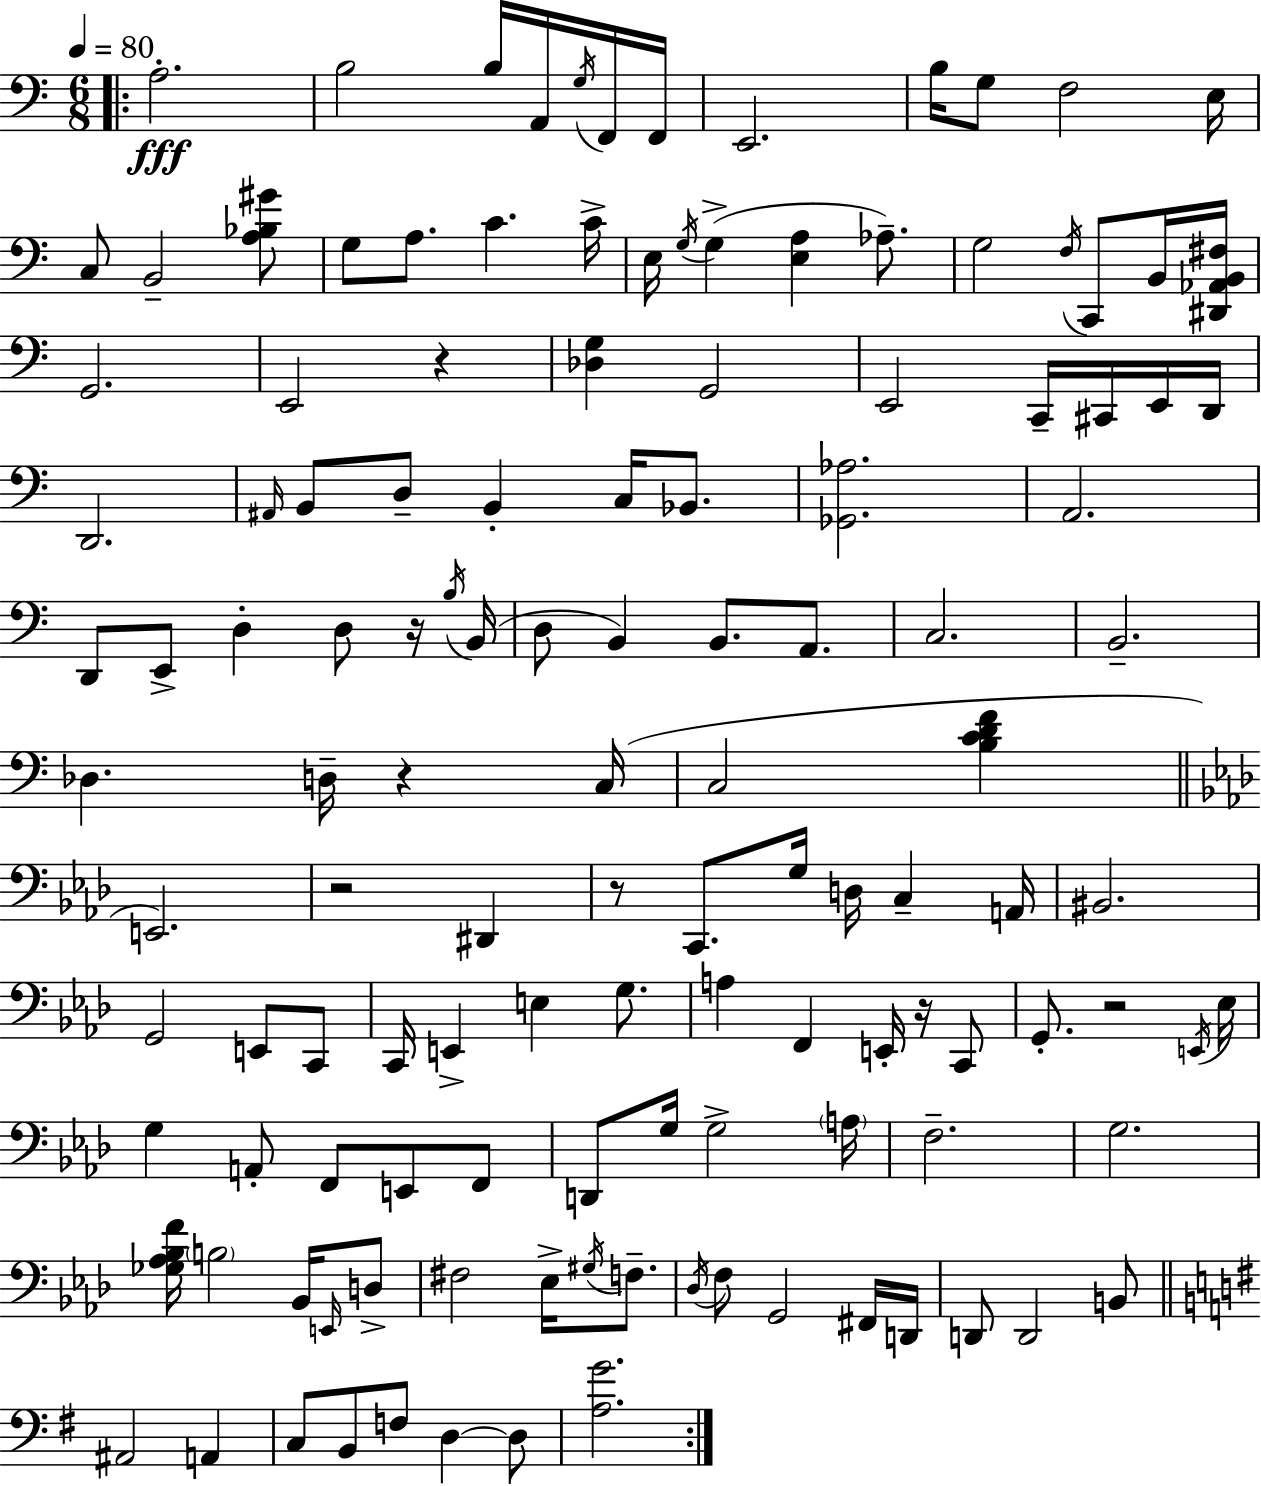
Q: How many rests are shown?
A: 7